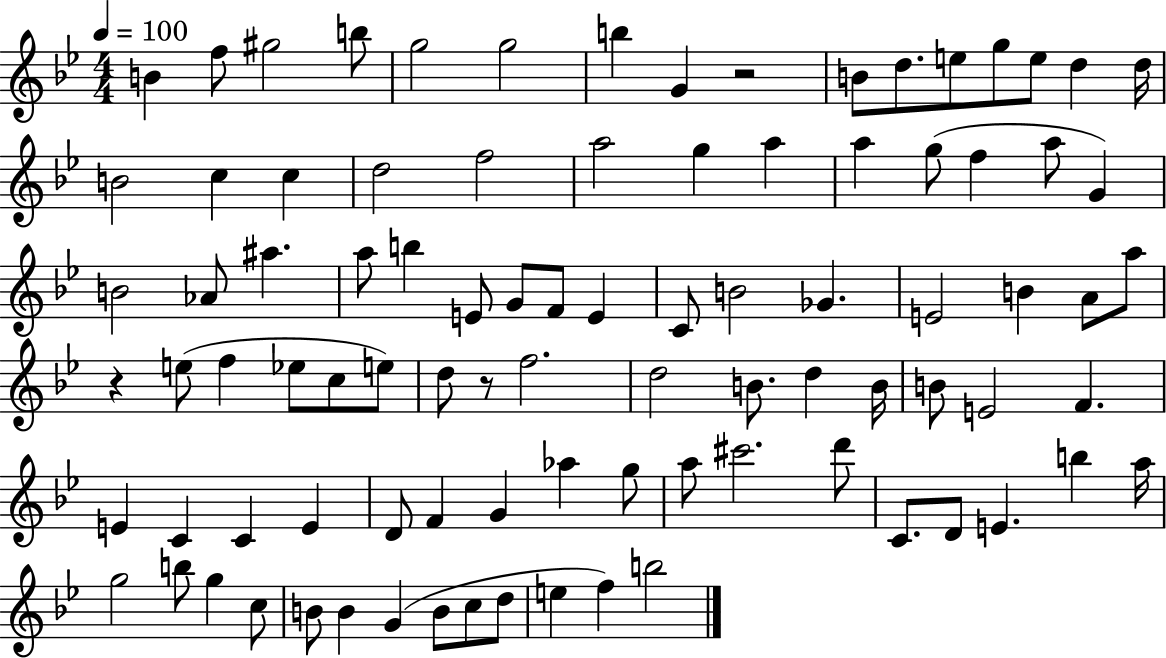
B4/q F5/e G#5/h B5/e G5/h G5/h B5/q G4/q R/h B4/e D5/e. E5/e G5/e E5/e D5/q D5/s B4/h C5/q C5/q D5/h F5/h A5/h G5/q A5/q A5/q G5/e F5/q A5/e G4/q B4/h Ab4/e A#5/q. A5/e B5/q E4/e G4/e F4/e E4/q C4/e B4/h Gb4/q. E4/h B4/q A4/e A5/e R/q E5/e F5/q Eb5/e C5/e E5/e D5/e R/e F5/h. D5/h B4/e. D5/q B4/s B4/e E4/h F4/q. E4/q C4/q C4/q E4/q D4/e F4/q G4/q Ab5/q G5/e A5/e C#6/h. D6/e C4/e. D4/e E4/q. B5/q A5/s G5/h B5/e G5/q C5/e B4/e B4/q G4/q B4/e C5/e D5/e E5/q F5/q B5/h